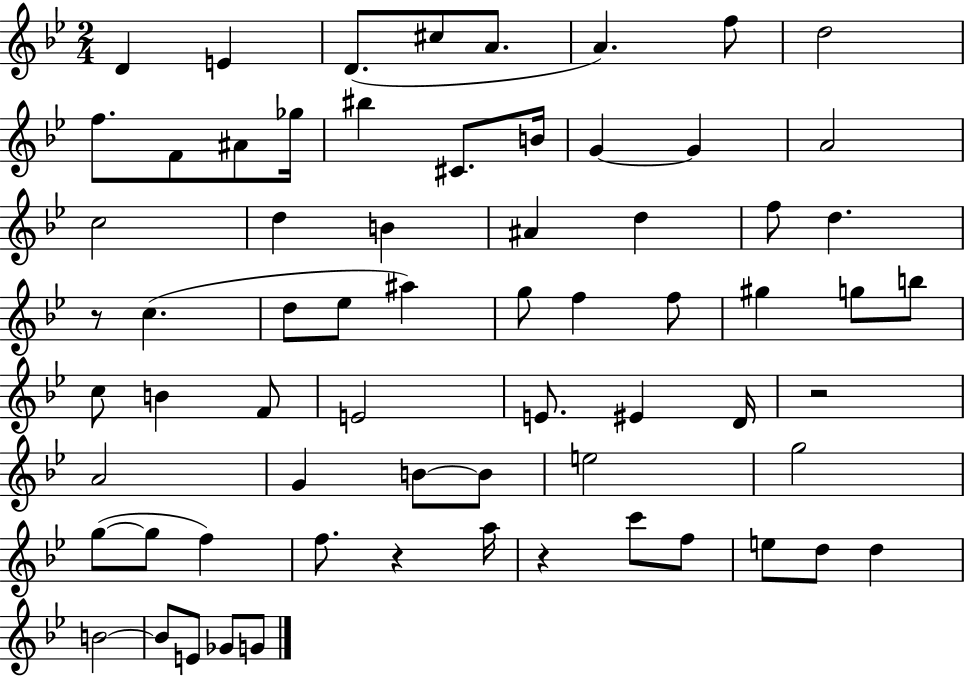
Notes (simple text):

D4/q E4/q D4/e. C#5/e A4/e. A4/q. F5/e D5/h F5/e. F4/e A#4/e Gb5/s B#5/q C#4/e. B4/s G4/q G4/q A4/h C5/h D5/q B4/q A#4/q D5/q F5/e D5/q. R/e C5/q. D5/e Eb5/e A#5/q G5/e F5/q F5/e G#5/q G5/e B5/e C5/e B4/q F4/e E4/h E4/e. E#4/q D4/s R/h A4/h G4/q B4/e B4/e E5/h G5/h G5/e G5/e F5/q F5/e. R/q A5/s R/q C6/e F5/e E5/e D5/e D5/q B4/h B4/e E4/e Gb4/e G4/e